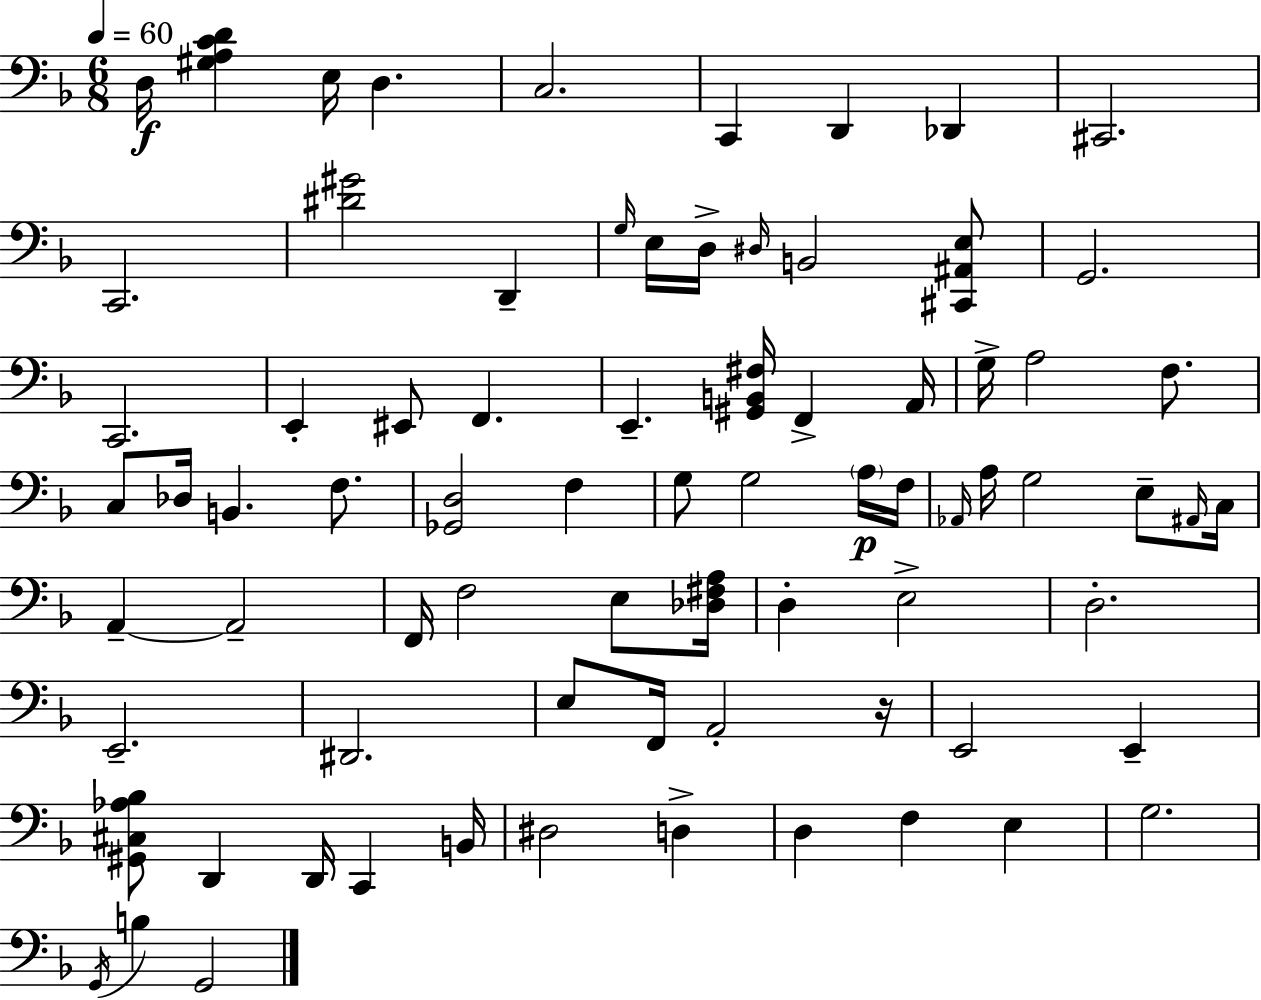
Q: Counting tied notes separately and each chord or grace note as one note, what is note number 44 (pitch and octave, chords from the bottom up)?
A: E3